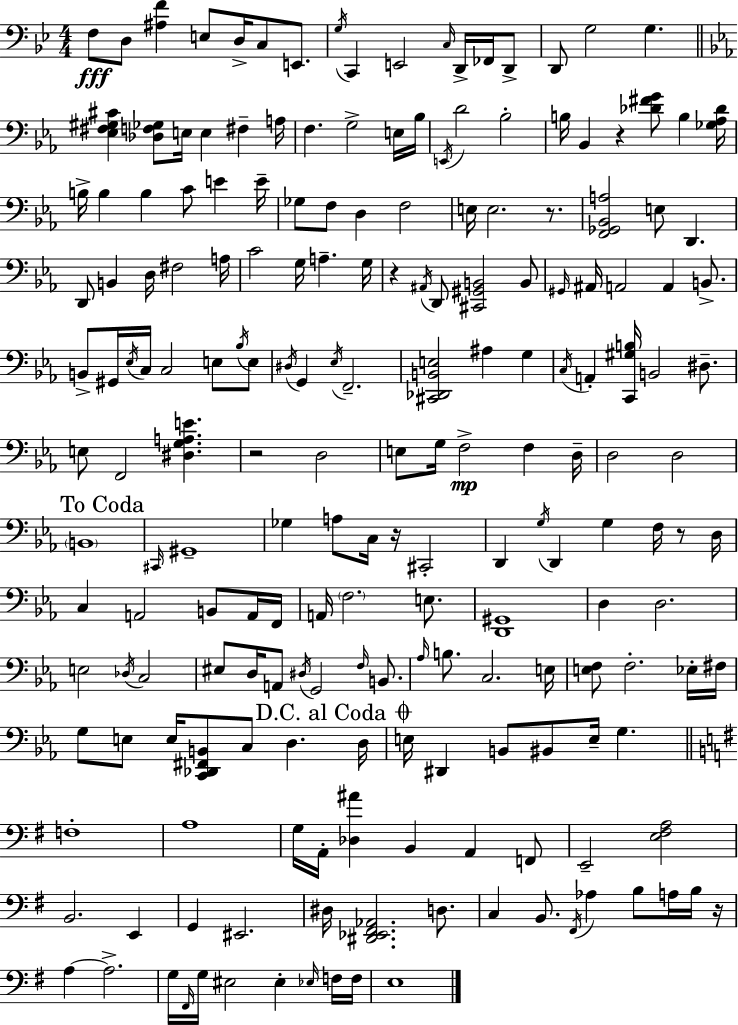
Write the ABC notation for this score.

X:1
T:
M:4/4
L:1/8
K:Bb clef=bass
!fff!F, D, [^A,F]2 =E, !accent!D,/2 C, =E,,3/2 | {/G,/2} C,,2 =E,,4 {C,/2} !accent!D,,/2 _F,,/2 !accent!D,, | D,, G,4 G,3 ||
K:Cm clef=bass
[E,^F,^G,^C]2 [_D,=F,_G,] =E,/2 =E,2 !tenuto!^F,2 =A,/2 | F,3 !accent!G,4 =E,/2 B,/2 | {/=E,,/2} D4 .B,4 | =B,/2 _B,,2 z2 [_D^FG] =B,2 [_G,A,_D]/2 |
!accent!=B,/2 =B,2 =B,2 C =E2 !tenuto!=E/2 | _G, F, D,2 F,4 | =E,/2 =E,6 z3/2 | [F,,_G,,B,,=A,]4 =E, D,,3 |
D,, =B,,2 D,/2 ^F,4 =A,/2 | C4 G,/2 !tenuto!=A,3 G,/2 | z2 {/^A,,/2} D,, [^C,,^G,,=B,,]4 =B,, | {^G,,/2} ^A,,/2 =A,,4 =A,,2 !accent!=B,,3/2 |
!accent!=B,, ^G,,/2 {/E,/2} C,/2 C,4 =E, {/_B,/2} =E, | {/^D,/2} G,,2 {/E,/2} !tenuto!F,,6 | [^C,,_D,,=B,,=E,]4 ^A,2 G,2 | {/C,/2} .=A,,2 [C,,^G,=B,]/2 =B,,4 !tenuto!^D,3/2 |
=E, F,,4 [^D,G,=A,=E]3 | z4 D,4 | =E, G,/2 !mp!!accent!F,4 F,2 !tenuto!D,/2 | D,4 D,4 |
=B,,8 "^To Coda"| {^C,,/2} !tenuto!^G,,8 | _G,2 =A, C,/2 z/2 .^C,,4 | D,,2 {/G,/2} D,,2 G,2 F,/2 z D,/2 |
C,2 =A,,4 =B,, =A,,/2 F,,/2 | =A,,/2 F,6 =E,3/2 | [D,,^G,,]8 | D,2 D,6 |
=E,4 {/_D,/2} C,4 | ^E, D,/2 =A,, {/^D,/2} G,,4 {F,/2} =B,,3/2 | {A,/2} =B,3/2 C,6 =E,/2 | [=E,F,] .F,6 ._E,/2 ^F,/2 |
G, =E, =E,/2 [C,,_D,,^F,,=B,,] C, =D,3 =D,/2 "^D.C. al Coda"| !coda!=E,/2 ^D,,2 =B,, ^B,, !tenuto!=E,/2 G,3 ||
K:G clef=bass
.=F,8 | A,8 | G,/2 .A,,/2 [_D,^A]2 B,,2 =A,,2 =F,, | !tenuto!E,,4 [E,F,A,]4 |
B,,6 E,,2 | G,,2 ^E,,6 | ^D,/2 [^D,,_E,,F,,_A,,]6 =D,3/2 | C,2 B,,3/2 {/F,,/2} _A,2 B, =A,/2 B,/2 z/2 |
A,2- !accent!A,6 | G,/2 {F,,/2} G,/2 ^E,4 .^E,2 {_E,/2} =F,/2 =F,/2 | E,8 |]